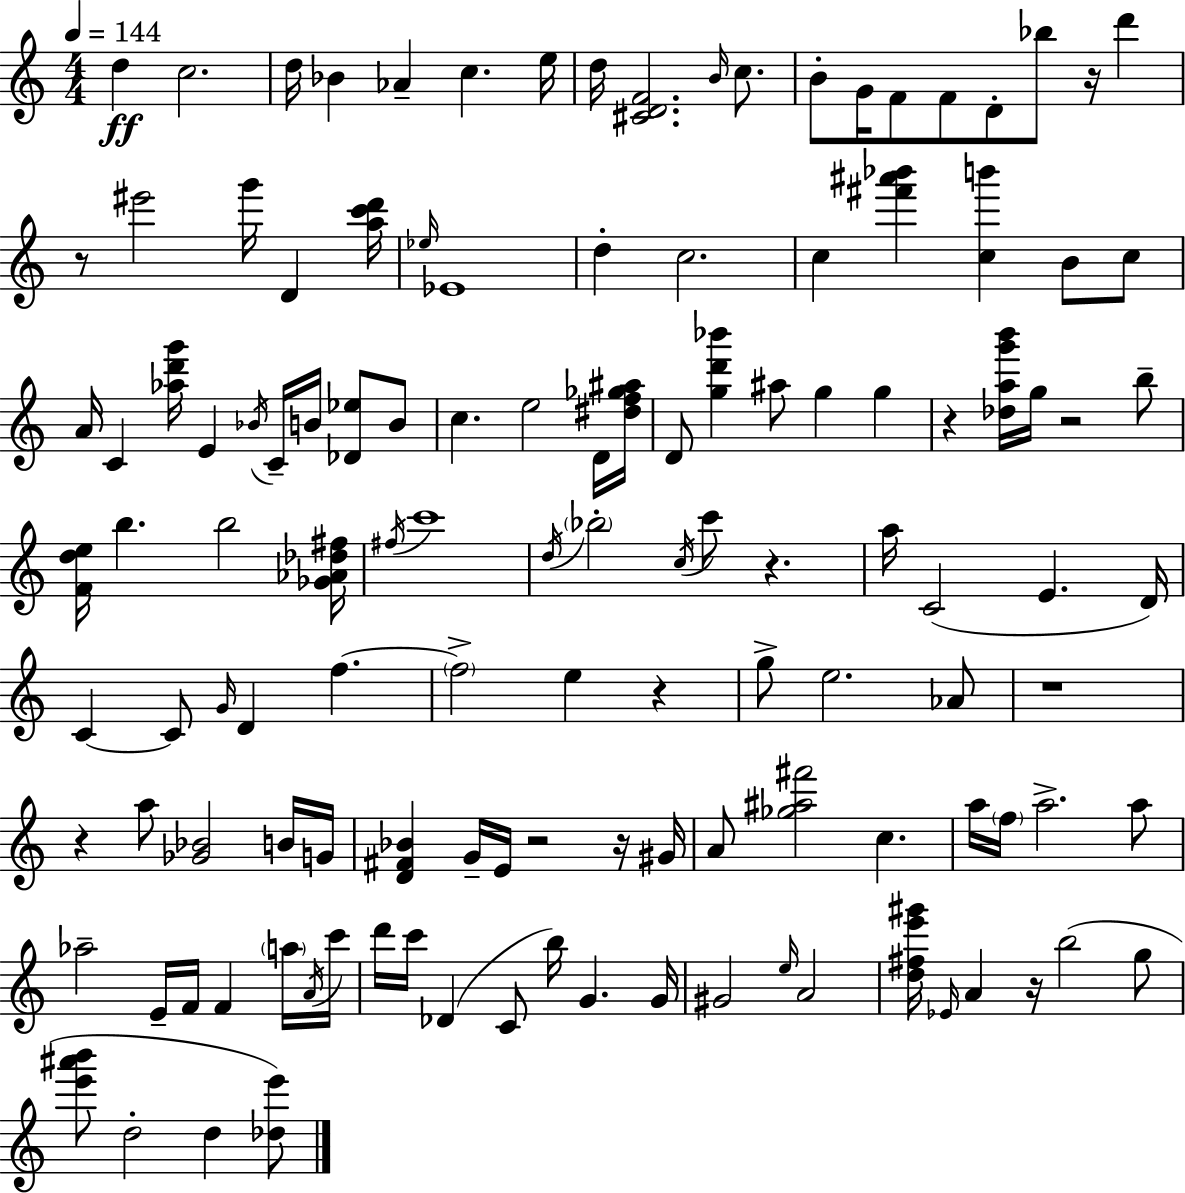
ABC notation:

X:1
T:
M:4/4
L:1/8
Q:1/4=144
K:Am
!ff!d2 c6 | d/2 _B2 !tenuto!_A2 c3 e/2 | d/2 [^CDF]6 {B/2} =c3/2 | .B G/2 F F .D _b z/2 d'2 |
z ^e'4 g'/2 D2 [ac'd']/2 | {_e/2} _E8 | .d2 c6 | c2 [^f'^a'_b']2 [c=b']2 =B c |
A/2 C2 [_ad'g']/2 E2 {/_B/2} !tenuto!C/2 =B/2 [_D_e] =B | c3 e4 D/2 [^df_g^a]/2 | D [gd'_b']2 ^a g2 g2 | z2 [_dag'b']/2 g/2 z4 !tenuto!b |
[Fde]/2 b3 b4 [_G_A_d^f]/2 | {/^f/2} c'8 | {/d/2} ._b4 {/c/2} c' z3 | a/2 (C4 E3 D/2) |
C2- C {G/2} D2 f3- | !accent!f4 e2 z2 | !accent!g e6 _A | z8 |
z2 a [_G_B]4 =B/2 =G/2 | [D^F_B]2 !tenuto!G/2 E/2 z4 z/2 ^G/2 | A [_g^a^f']4 c3 | a/2 f/2 !accent!a6 a |
!tenuto!_a4 !tenuto!E/2 F/2 F2 =a/2 {/=A/2} c'/2 | d'/2 c'/2 (_D2 C b/2) G3 G/2 | ^G4 {e/2} A4 | [d^fe'^g']/2 {_E/2} A2 z/2 (b4 =g |
[e'^a'b'] .d4 d2 [_de']) |]